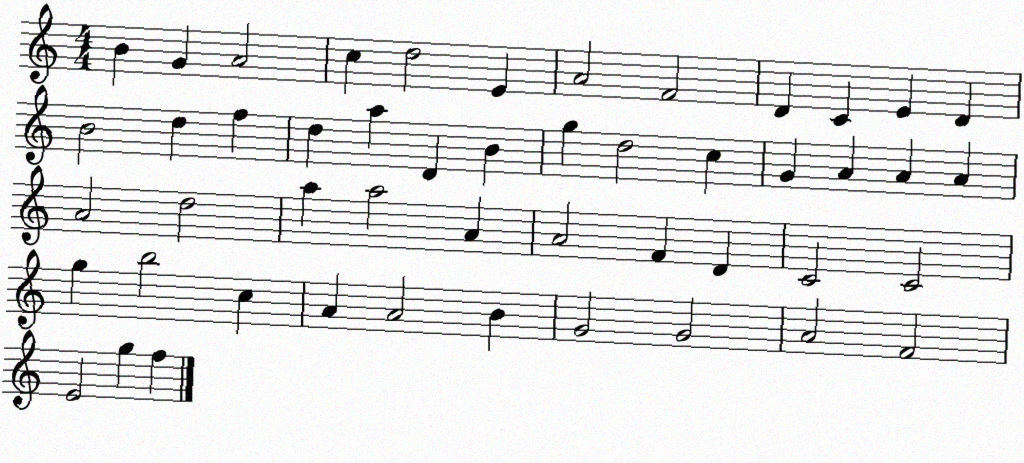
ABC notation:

X:1
T:
M:4/4
L:1/8
K:C
B2 G2 A4 | c2 d4 E2 | A4 F4 | D2 C2 E2 D2 |
B4 d2 f2 | d2 a2 D2 B2 | g2 d4 c2 | G2 A2 A2 A2 |
A4 d4 | a2 a4 A2 | A4 F2 D2 | C4 C4 |
g2 b4 c2 | A2 A4 B2 | G4 G4 | A4 F4 |
E4 g2 f2 |]